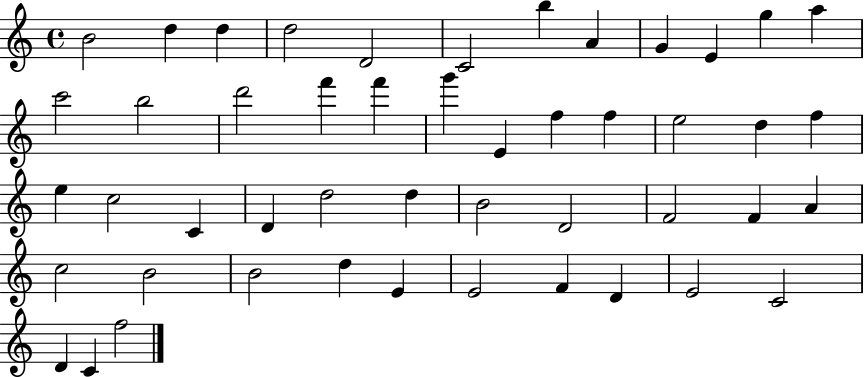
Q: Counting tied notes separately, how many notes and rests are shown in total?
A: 48